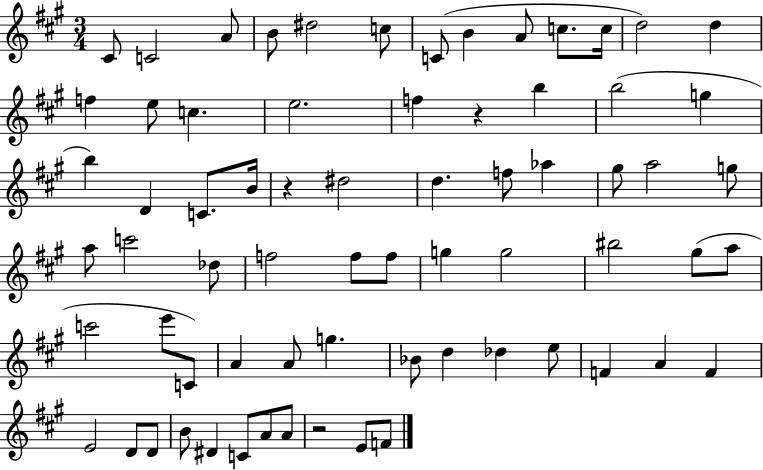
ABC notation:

X:1
T:
M:3/4
L:1/8
K:A
C =C4 A | B ^d4 =c | (=C B2 A =c3/2 =c/2 | d4) d2 |
=f2 e =c3 | e6 | =f2 z2 b2 | (b4 =g2 |
b2) D2 =C3/2 B/2 | z2 ^d4 | d3 =f _a2 | g a4 =g |
a =c'4 _d | =f4 =f =f | =g2 =g4 | ^b4 (g a |
=c'4 e' =C) | A2 A =g3 | _B d2 _d2 e | =F2 A2 =F2 |
E4 D D | B ^D2 =C A A | z4 E =F |]